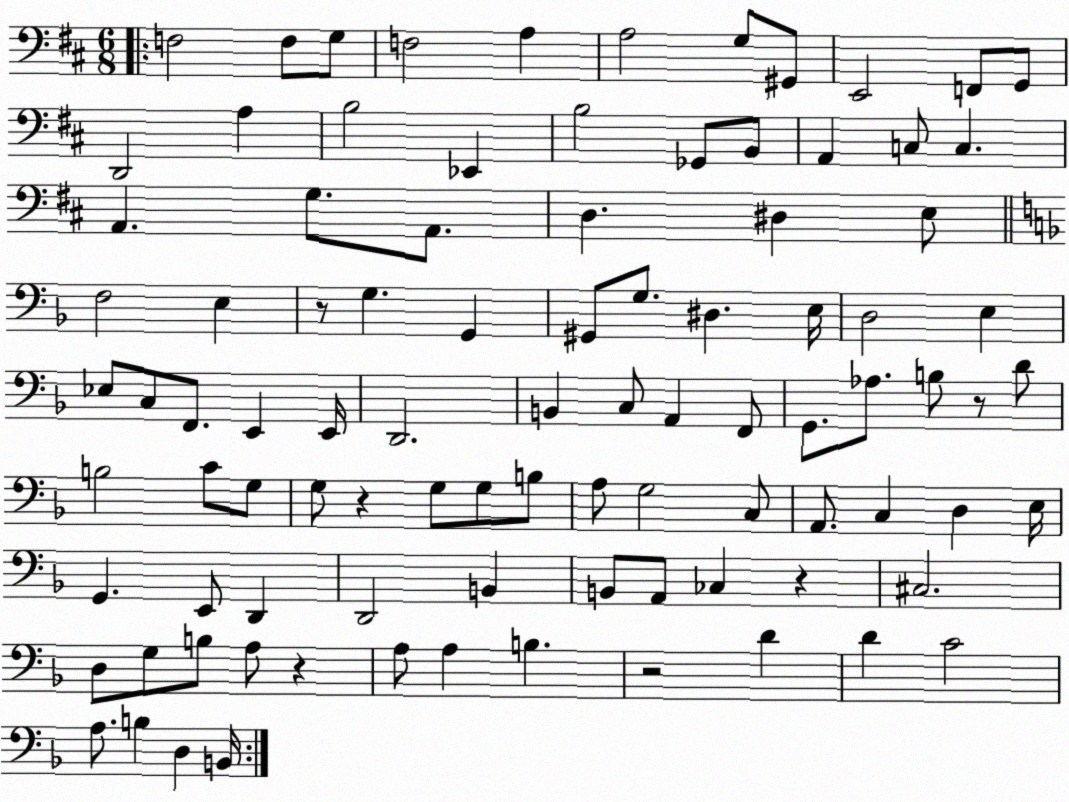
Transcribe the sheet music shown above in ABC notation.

X:1
T:
M:6/8
L:1/8
K:D clef=bass
|: =F,4 =F, G, | =F,4 A,2 | A,4 G, ^G,, | E,,4 =F,, G,, |
D,,4 A,2 | B,4 _E,,2 | B,4 _G,, B,, | A,,2 =C, =C,3 |
A,,3 G,3/2 A,,3/2 | D,3 ^D,2 E, ||
K:Dm clef=bass
F,4 E,2 | z G,3 G,,2 | ^G,, =G,3/2 ^D,3 E,/2 | D,4 E,2 |
_E, C, F,,3/2 =E,,2 =E,,/2 | D,,6 | =B,,2 C, A,,2 F,, | G,,3/2 _A,3/2 =B, z D |
=B,4 C G, | G, z2 G, G, =B, | A, G,4 C, | A,,3/2 C,2 D,2 E,/2 |
G,,3 E,, D,,2 | D,,4 =B,,2 | =B,, A,, _C,2 z2 | ^C,6 |
D, G, =B, A, z2 | A, A,2 =B,3 | z4 D2 | D2 C4 |
A,3/2 =B,2 D,2 =B,,/2 :|